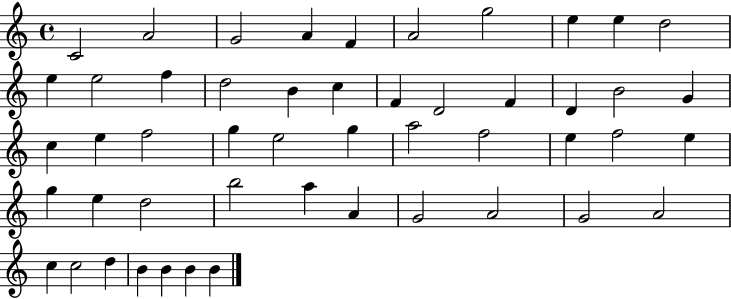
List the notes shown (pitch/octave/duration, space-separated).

C4/h A4/h G4/h A4/q F4/q A4/h G5/h E5/q E5/q D5/h E5/q E5/h F5/q D5/h B4/q C5/q F4/q D4/h F4/q D4/q B4/h G4/q C5/q E5/q F5/h G5/q E5/h G5/q A5/h F5/h E5/q F5/h E5/q G5/q E5/q D5/h B5/h A5/q A4/q G4/h A4/h G4/h A4/h C5/q C5/h D5/q B4/q B4/q B4/q B4/q